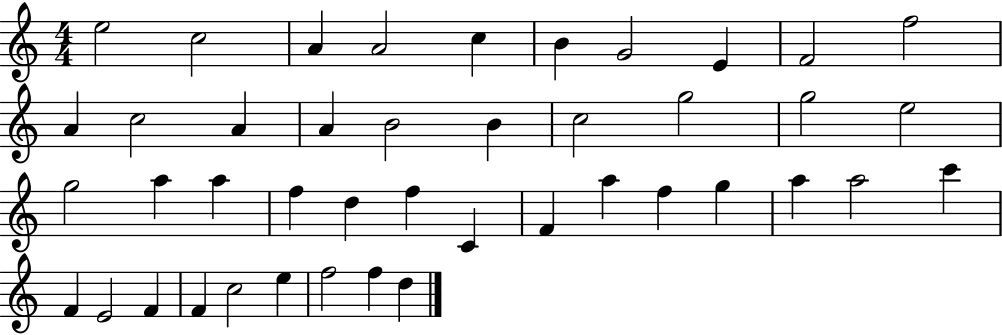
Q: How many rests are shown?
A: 0